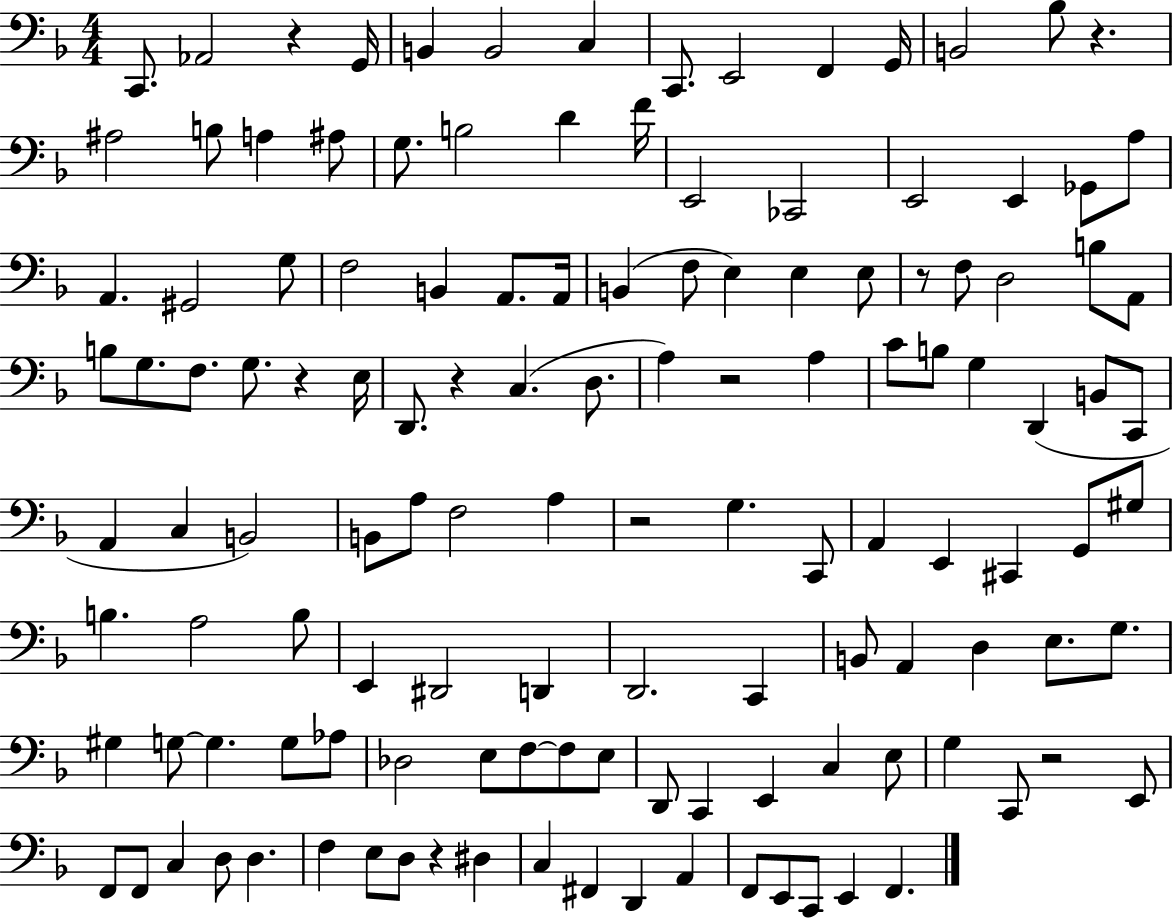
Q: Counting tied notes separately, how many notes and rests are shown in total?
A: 130